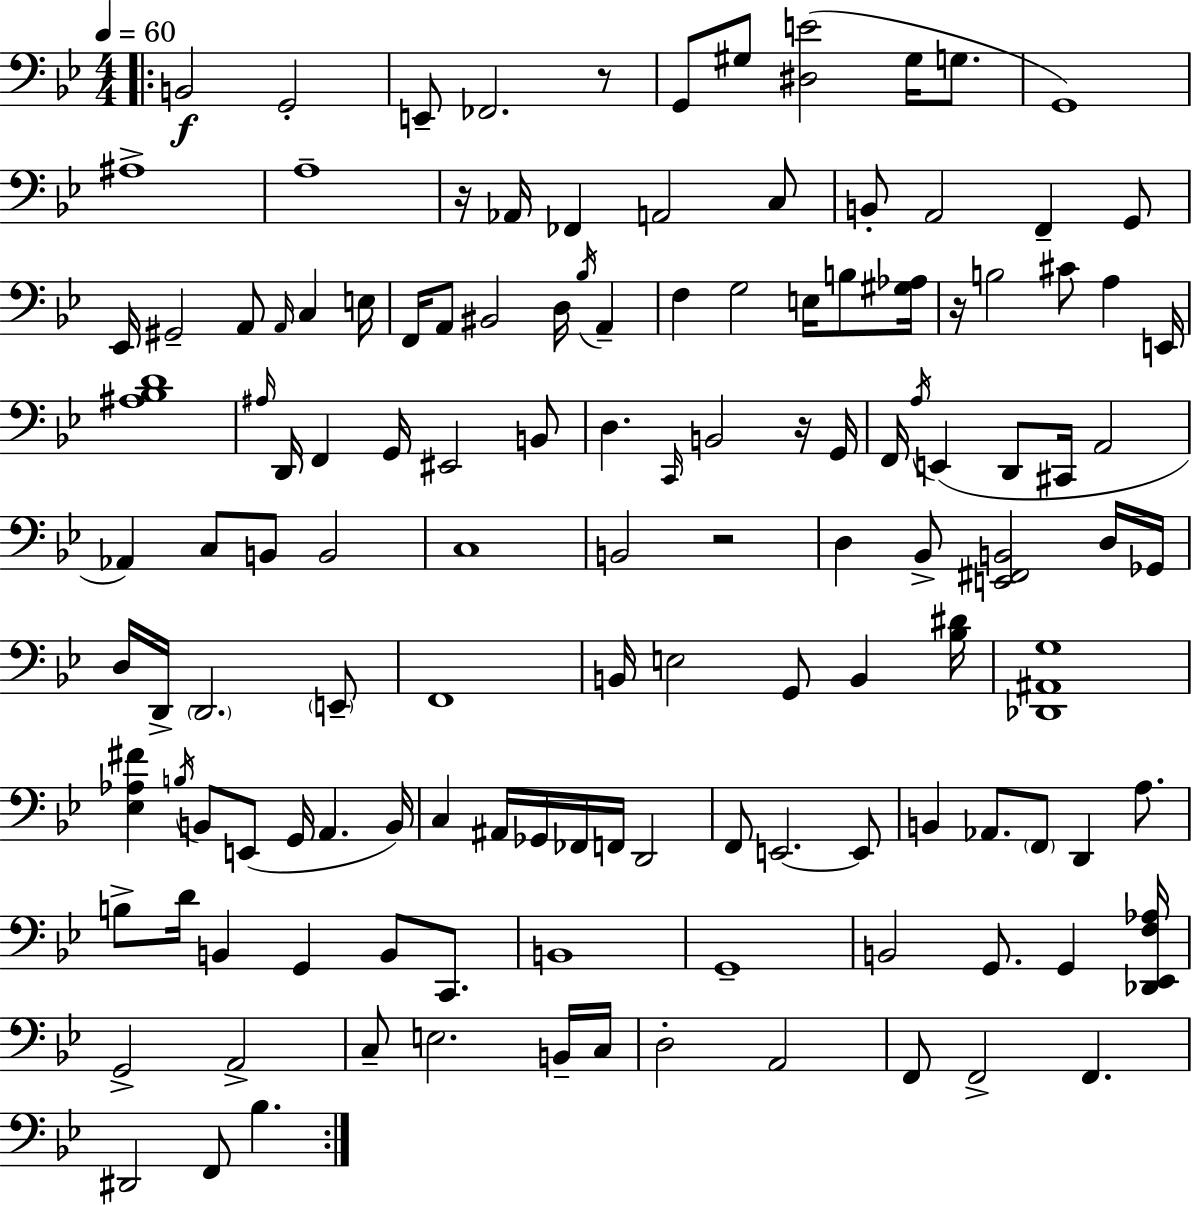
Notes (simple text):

B2/h G2/h E2/e Fb2/h. R/e G2/e G#3/e [D#3,E4]/h G#3/s G3/e. G2/w A#3/w A3/w R/s Ab2/s Fb2/q A2/h C3/e B2/e A2/h F2/q G2/e Eb2/s G#2/h A2/e {A2/s} C3/q E3/s F2/s A2/e B#2/h D3/s {Bb3/s} A2/q F3/q G3/h E3/s B3/e [G#3,Ab3]/s R/s B3/h C#4/e A3/q E2/s [A#3,Bb3,D4]/w {A#3/s} D2/s F2/q G2/s E#2/h B2/e D3/q. {C2/s} B2/h R/s G2/s F2/s {A3/s} E2/q D2/e C#2/s A2/h Ab2/q C3/e B2/e B2/h C3/w B2/h R/h D3/q Bb2/e [E2,F#2,B2]/h D3/s Gb2/s D3/s D2/s D2/h. E2/e F2/w B2/s E3/h G2/e B2/q [Bb3,D#4]/s [Db2,A#2,G3]/w [Eb3,Ab3,F#4]/q {B3/s} B2/e E2/e G2/s A2/q. B2/s C3/q A#2/s Gb2/s Fb2/s F2/s D2/h F2/e E2/h. E2/e B2/q Ab2/e. F2/e D2/q A3/e. B3/e D4/s B2/q G2/q B2/e C2/e. B2/w G2/w B2/h G2/e. G2/q [Db2,Eb2,F3,Ab3]/s G2/h A2/h C3/e E3/h. B2/s C3/s D3/h A2/h F2/e F2/h F2/q. D#2/h F2/e Bb3/q.